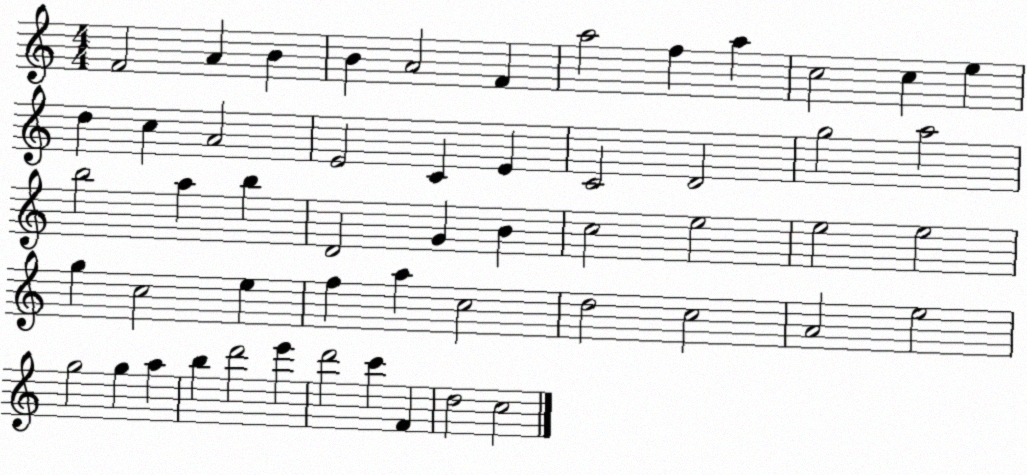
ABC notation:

X:1
T:
M:4/4
L:1/8
K:C
F4 A2 B2 | B2 A4 F2 | a4 f2 a2 | c4 c2 e2 |
d2 c2 A4 | E4 C2 E2 | C4 D4 | g4 a4 |
b4 a2 b2 | D4 G2 B2 | c4 e4 | e4 e4 |
g2 c4 e2 | f2 a2 c4 | d4 c4 | A4 e4 |
g4 g2 a2 | b2 d'4 e'2 | d'4 c'2 F2 | d4 c4 |]